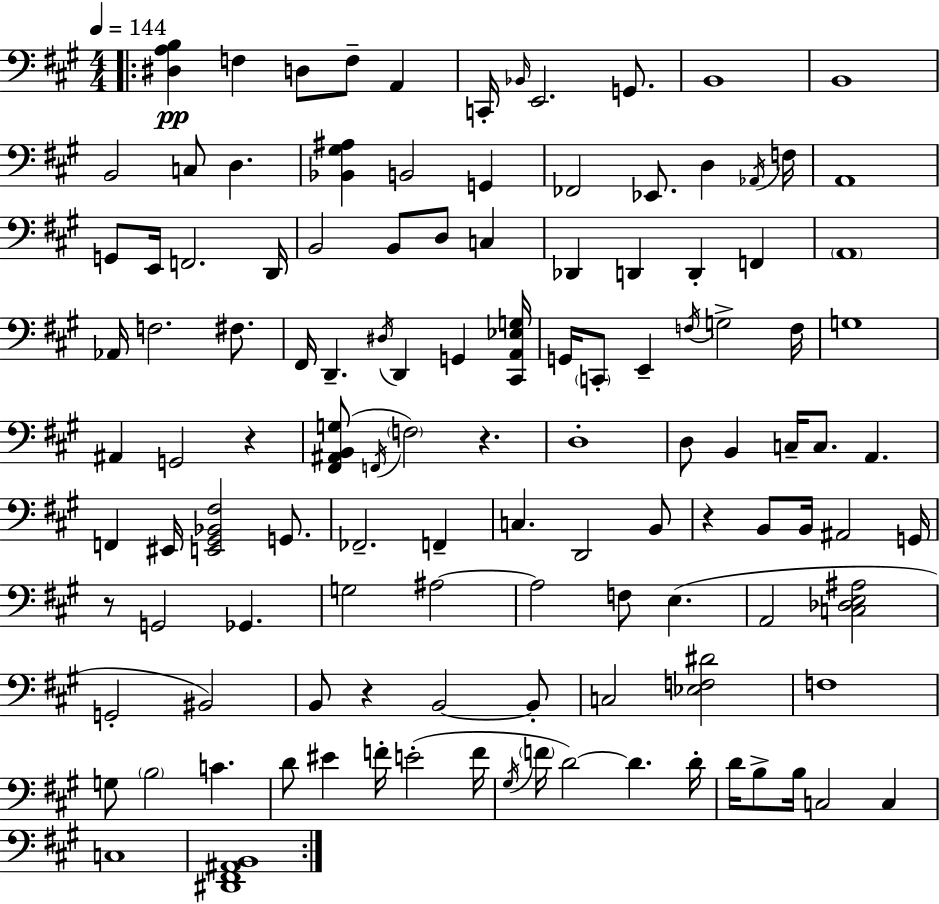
[D#3,A3,B3]/q F3/q D3/e F3/e A2/q C2/s {Bb2/s} E2/h. G2/e. B2/w B2/w B2/h C3/e D3/q. [Bb2,G#3,A#3]/q B2/h G2/q Fb2/h Eb2/e. D3/q {Ab2/s} F3/s A2/w G2/e E2/s F2/h. D2/s B2/h B2/e D3/e C3/q Db2/q D2/q D2/q F2/q A2/w Ab2/s F3/h. F#3/e. F#2/s D2/q. {D#3/s} D2/q G2/q [C#2,A2,Eb3,G3]/s G2/s C2/e E2/q {F3/s} G3/h F3/s G3/w A#2/q G2/h R/q [F#2,A#2,B2,G3]/e {F2/s} F3/h R/q. D3/w D3/e B2/q C3/s C3/e. A2/q. F2/q E#2/s [E2,G#2,Bb2,F#3]/h G2/e. Fb2/h. F2/q C3/q. D2/h B2/e R/q B2/e B2/s A#2/h G2/s R/e G2/h Gb2/q. G3/h A#3/h A#3/h F3/e E3/q. A2/h [C3,Db3,E3,A#3]/h G2/h B#2/h B2/e R/q B2/h B2/e C3/h [Eb3,F3,D#4]/h F3/w G3/e B3/h C4/q. D4/e E#4/q F4/s E4/h F4/s {G#3/s} F4/s D4/h D4/q. D4/s D4/s B3/e B3/s C3/h C3/q C3/w [D#2,F#2,A#2,B2]/w